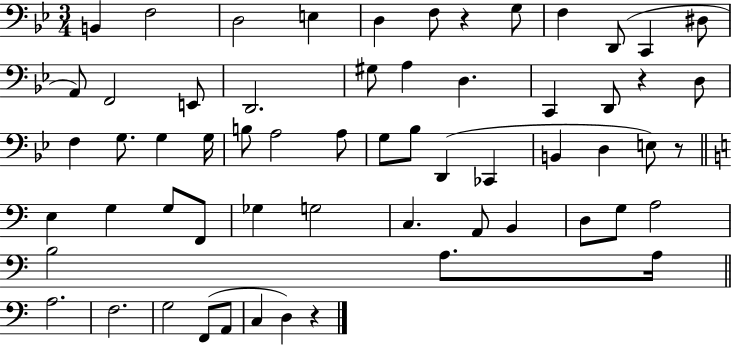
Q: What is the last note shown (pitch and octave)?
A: D3